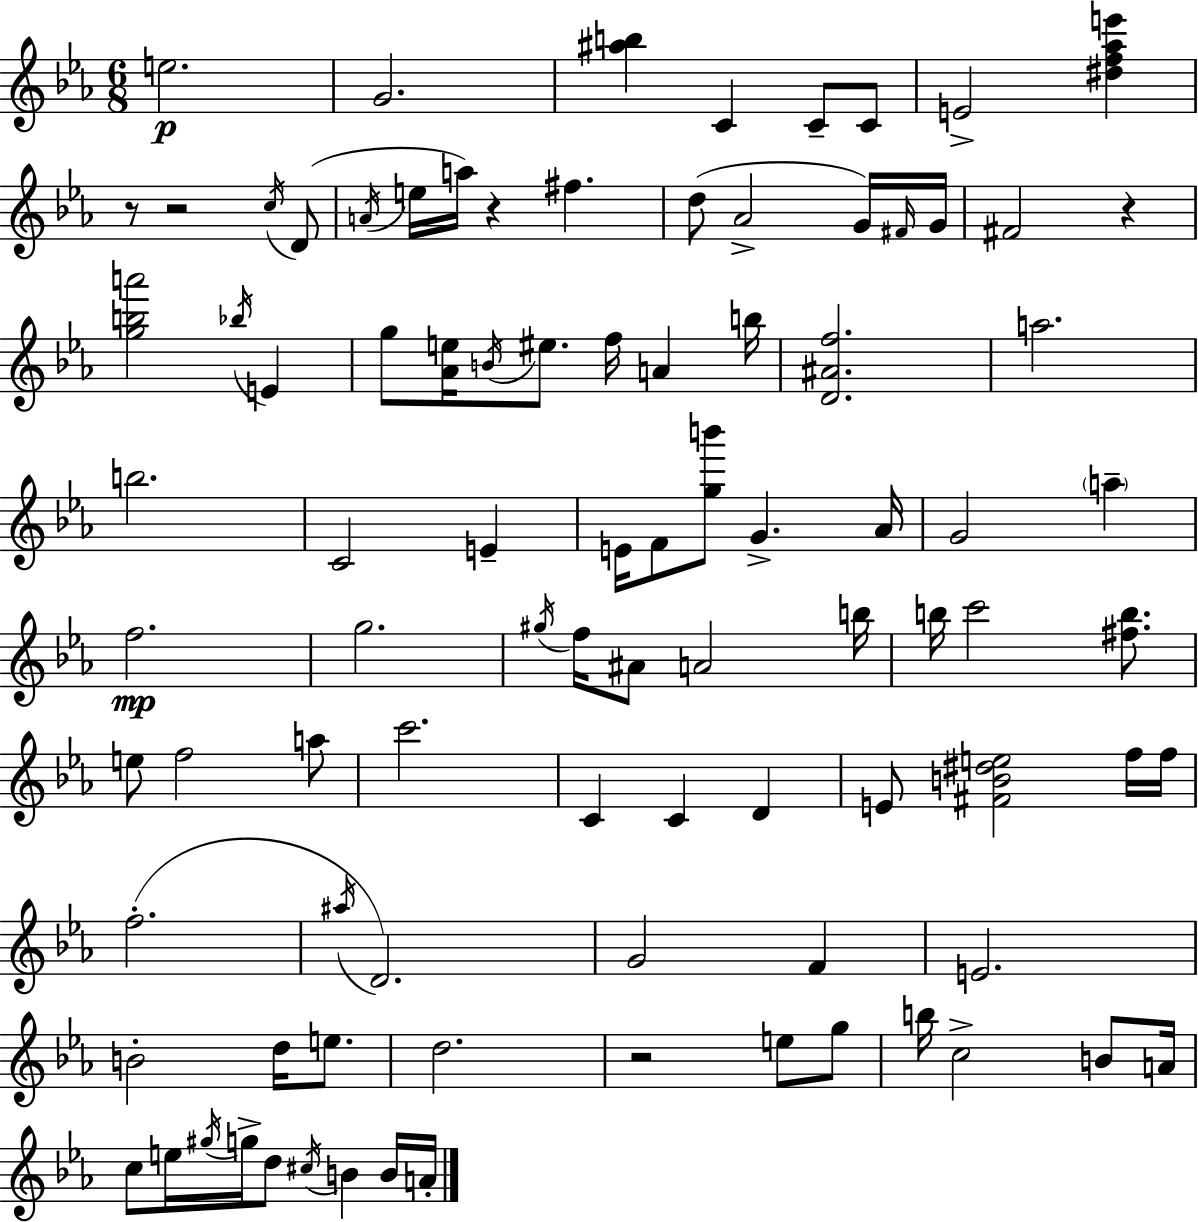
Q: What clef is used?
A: treble